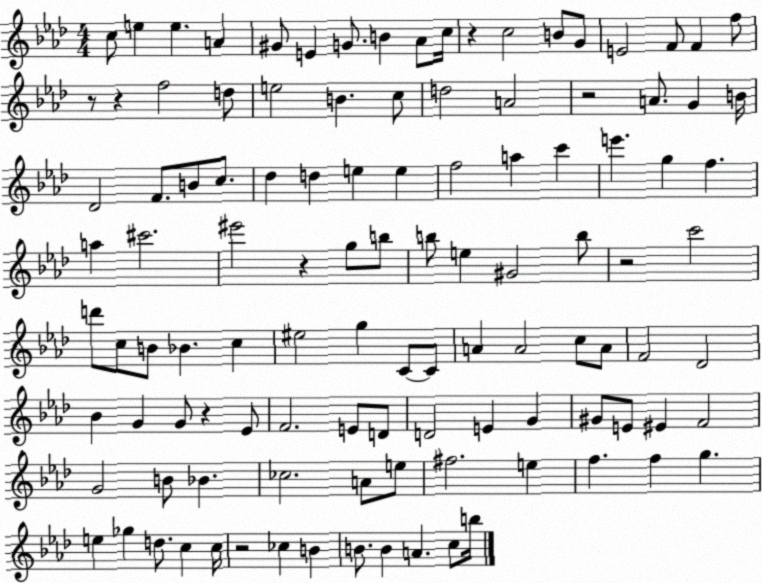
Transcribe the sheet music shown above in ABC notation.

X:1
T:
M:4/4
L:1/8
K:Ab
c =e2 =e3 =A2 | ^G =E2 =G3/2 =B2 A c/2 | z2 c4 =B G | =E4 F F2 f |
z z2 f4 =d | =e4 =B3 c | =d4 =A4 | z4 =A3/2 G2 =B/2 |
D4 F3/2 =B c3/2 | d2 =d2 =e2 =e2 | f4 =a2 c'2 | =e'3 g2 f3 |
=a2 ^c'6 | ^e'4 z2 g =b | =b =e2 ^G4 =b | z4 c'4 |
=d' c =B _B3 c2 | ^e4 g2 C- C | =A2 =A4 c =A | F4 D4 |
B2 G2 G z2 E | F6 =E =D | =D4 =E2 G2 | ^G =E ^E2 F4 |
G4 =B _B3 | _c6 =A =e | ^f6 =e2 | f3 f2 g3 |
=e2 _g2 =d3/2 c2 c/2 | z4 _c2 =B2 | =B3/2 =B2 =A3 c =b/2 |]